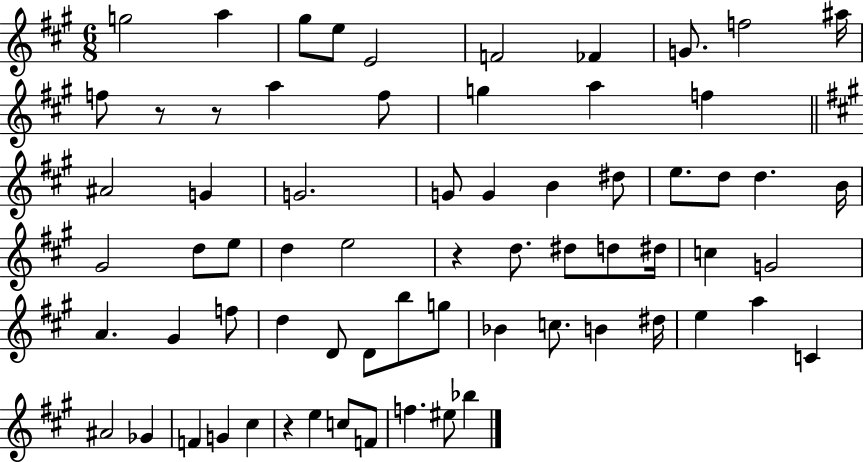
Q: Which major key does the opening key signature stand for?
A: A major